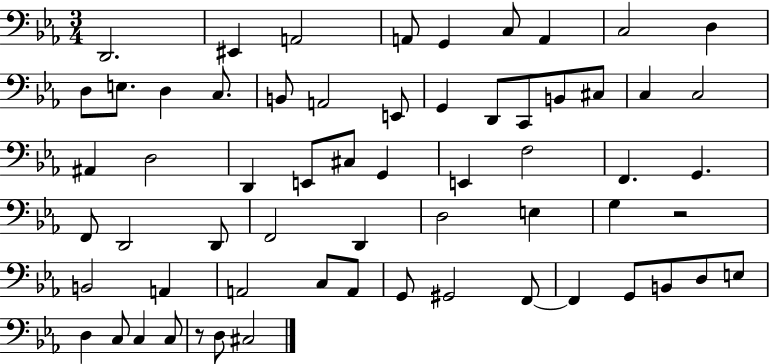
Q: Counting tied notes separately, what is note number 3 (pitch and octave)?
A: A2